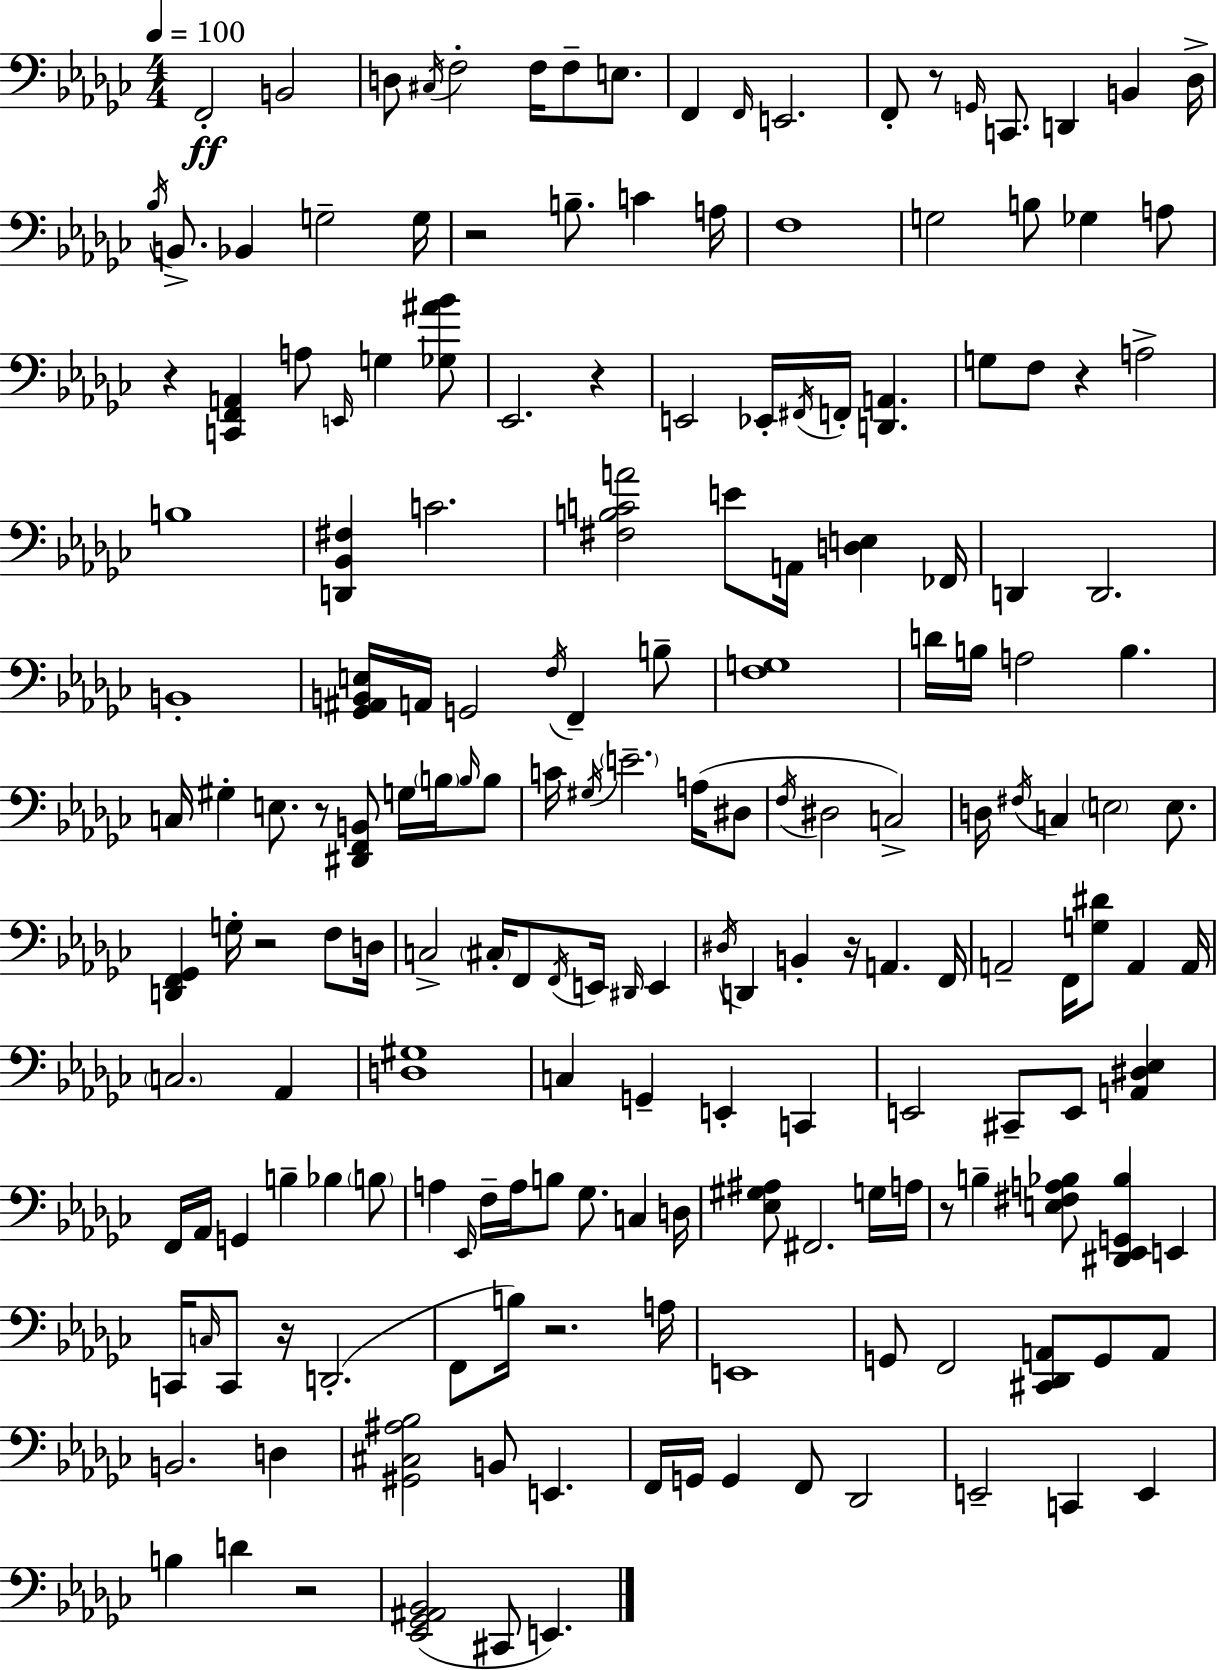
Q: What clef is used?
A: bass